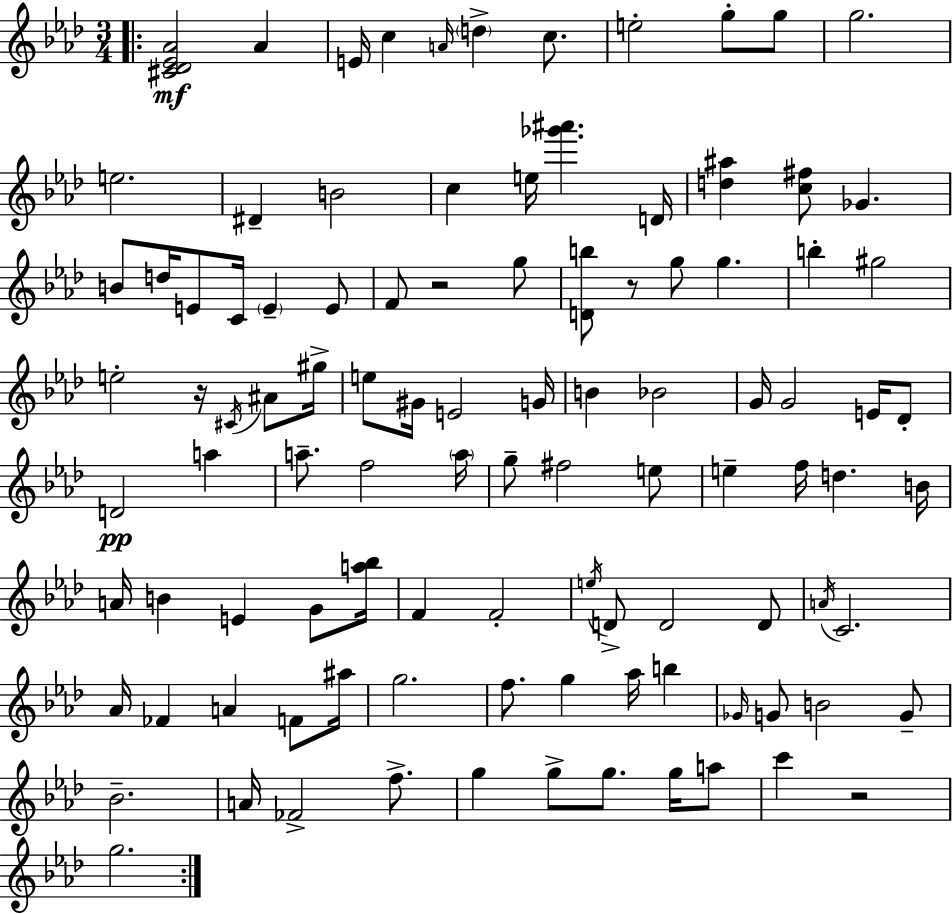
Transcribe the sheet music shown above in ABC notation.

X:1
T:
M:3/4
L:1/8
K:Ab
|: !mf![^CDEA]4 A2 | =E/2 c2 {=A/2} !accent!=d2 c3/2 | .=e4 .g g | g6 |
=e6 | !tenuto!^D2 =B4 | c2 =e/2 [_g'^a']3 =D/2 | [=d^a]2 [c^f] _G3 |
=B =d/2 =E C/2 !tenuto!=E2 =E | F z4 g | [=D=b] z g g3 | .=b2 ^g4 |
.=e4 z/2 {/^C/2} ^A !accent!^g/2 | =e ^G/2 =E4 =G/2 | =B2 _B4 | G/2 G4 =E/2 .D |
!pp!=D4 =a2 | !tenuto!=a3/2 f4 =a/2 | !tenuto!g ^f4 =e | !tenuto!=e2 f/2 =d3 =B/2 |
=A/2 =B2 =E2 G [=a_b]/2 | F2 .F4 | {/=e/2} !accent!=D =D4 =D | {/=A/2} C6 |
A/2 _F2 =A2 =F ^a/2 | g6 | f3/2 g2 a/2 =b2 | {_G/2} =G =B4 !tenuto!=G |
!tenuto!B6 | =A/2 !accent!_F4 !accent!=f3/2 | g2 !accent!g g3/2 g/2 =a | c'2 z4 |
g6 :|